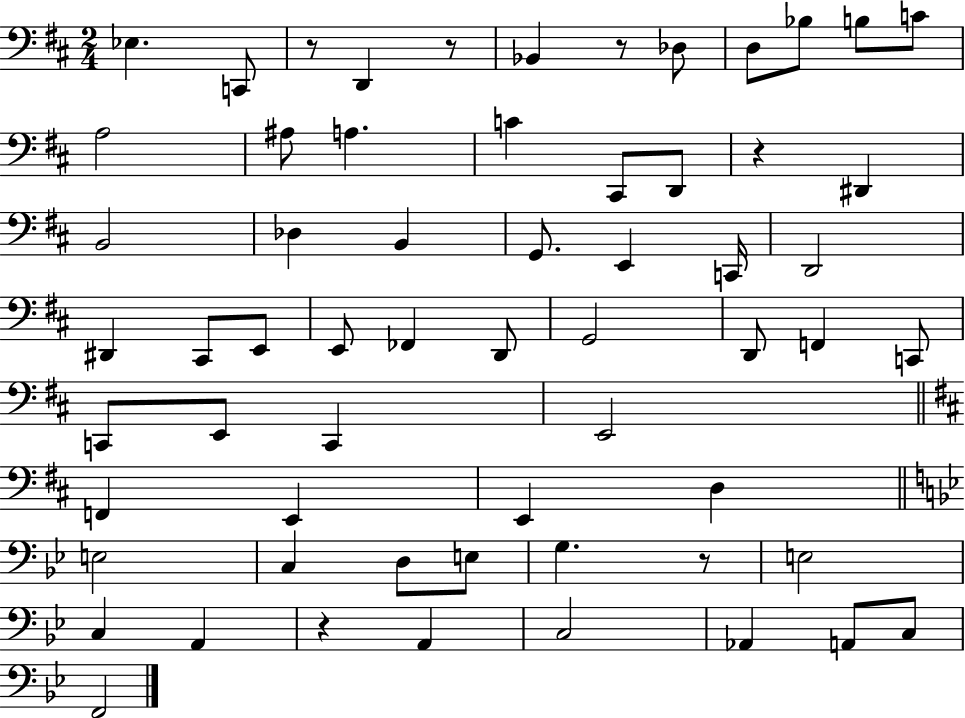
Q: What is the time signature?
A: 2/4